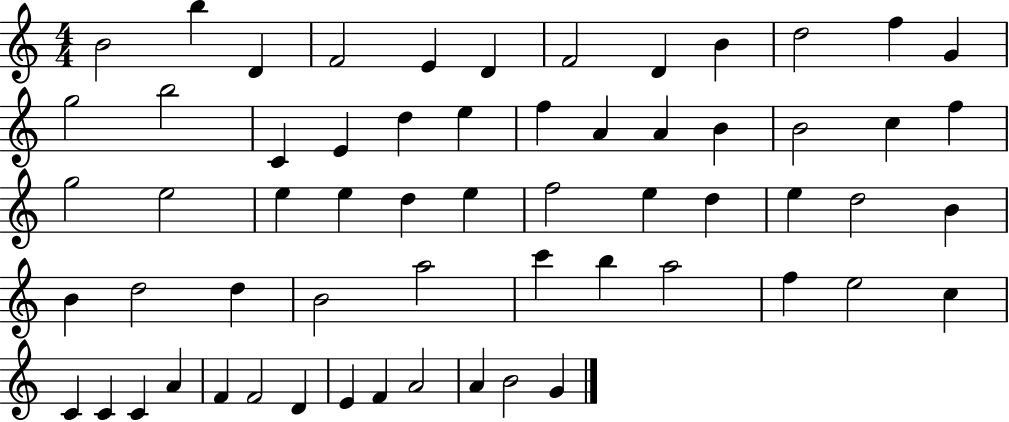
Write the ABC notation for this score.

X:1
T:
M:4/4
L:1/8
K:C
B4 b2 D2 | F4 E2 D2 | F4 D2 B2 | d4 f2 G2 |
g4 b4 | C2 E2 d2 e2 | f2 A2 A2 B2 | B4 c2 f2 |
g4 e4 | e2 e2 d2 e2 | f4 e2 d2 | e2 d4 B2 |
B2 d4 d2 | B4 a4 | c'2 b2 a4 | f2 e4 c2 |
C2 C2 C2 A2 | F2 F4 D2 | E2 F2 A4 | A2 B4 G2 |]